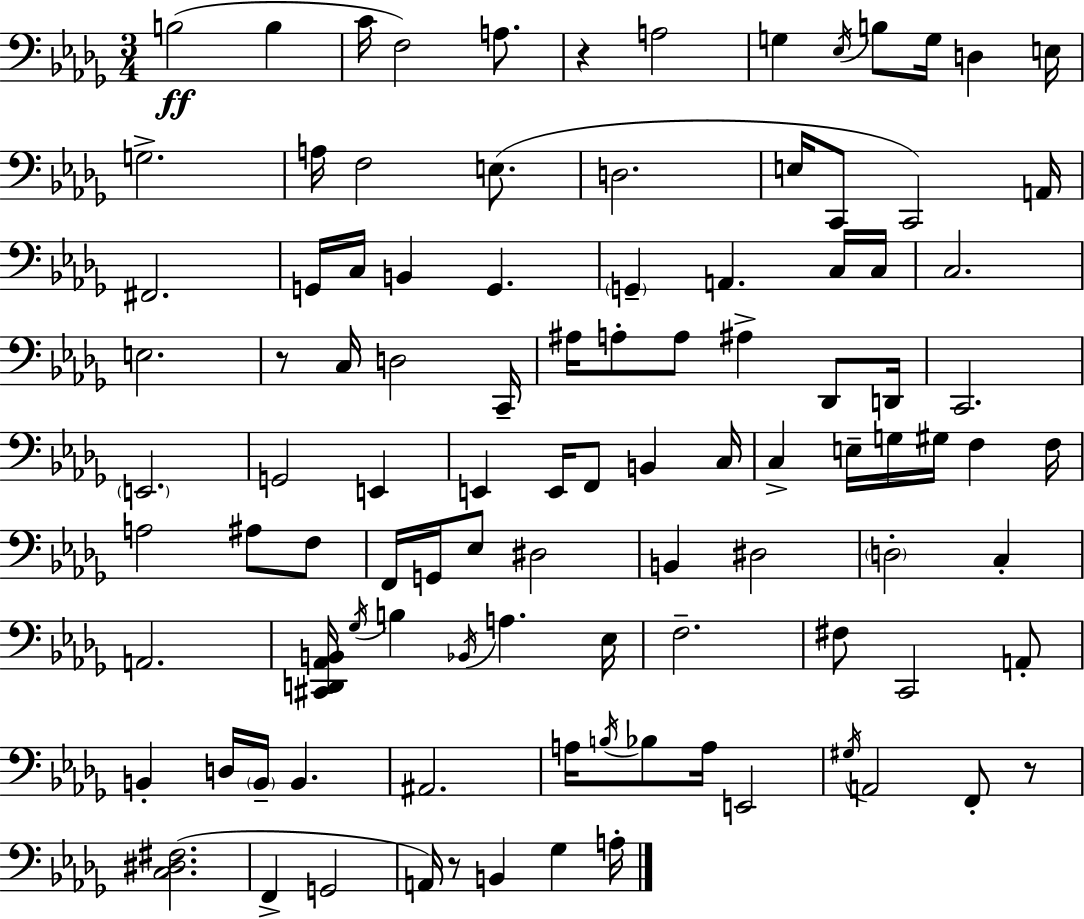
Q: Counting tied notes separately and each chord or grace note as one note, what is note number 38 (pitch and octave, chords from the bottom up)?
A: A3